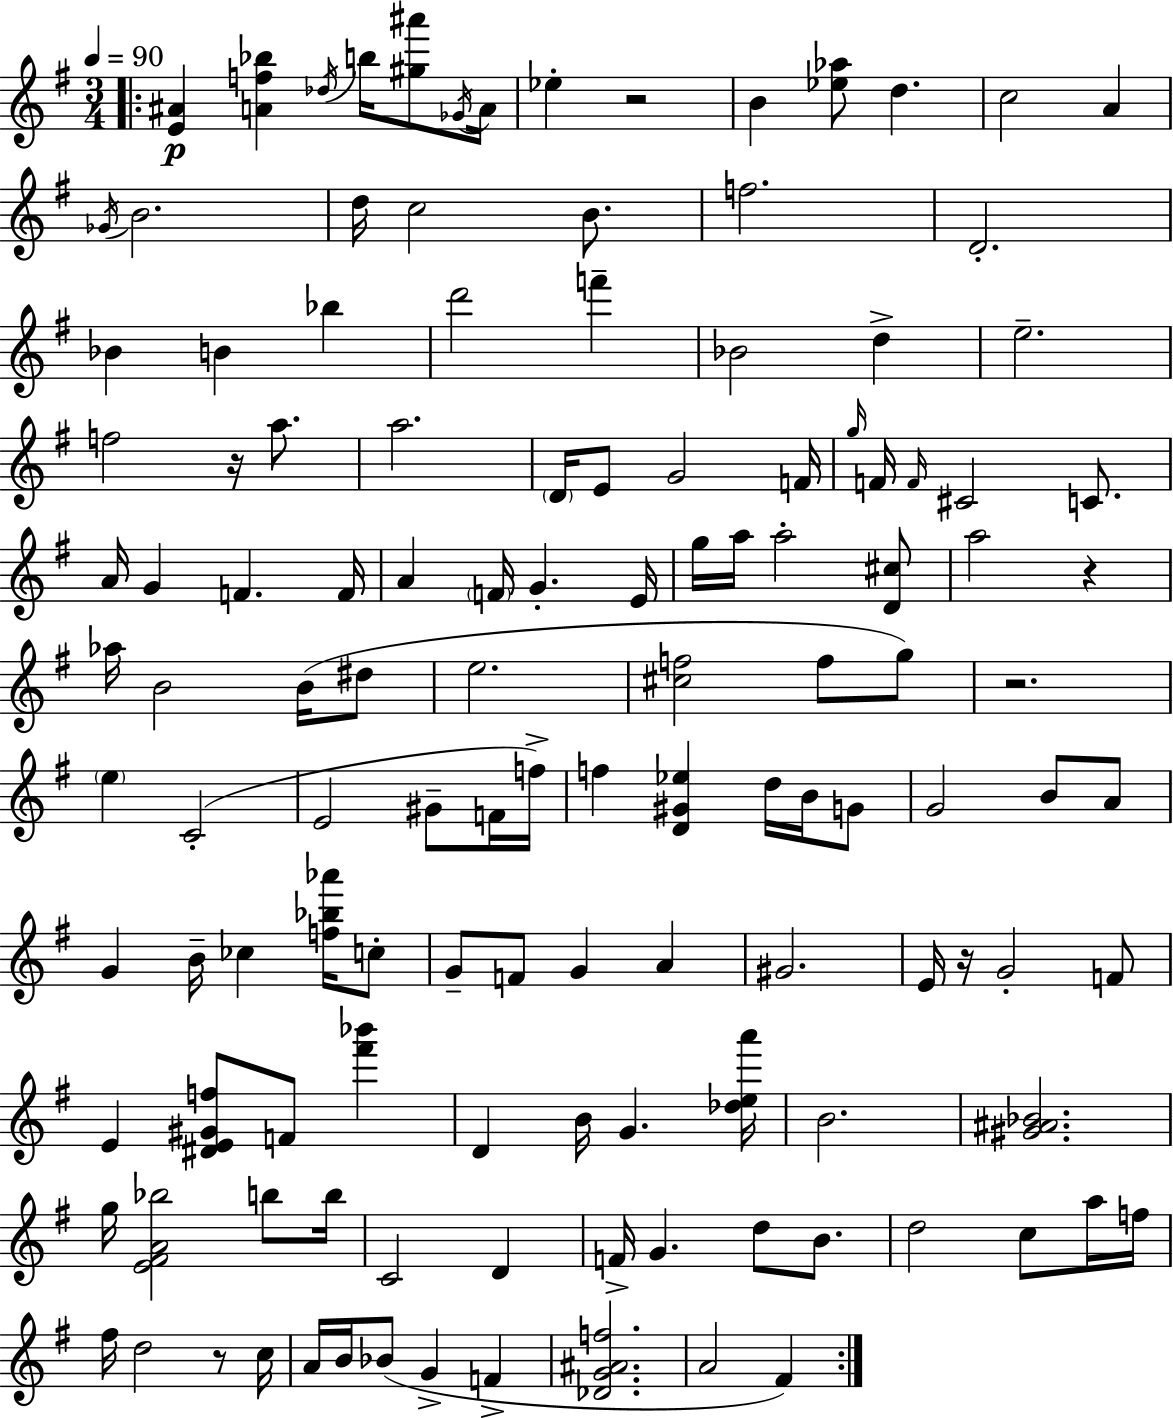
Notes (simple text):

[E4,A#4]/q [A4,F5,Bb5]/q {Db5/s} B5/s [G#5,A#6]/e {Gb4/s} A4/s Eb5/q R/h B4/q [Eb5,Ab5]/e D5/q. C5/h A4/q {Gb4/s} B4/h. D5/s C5/h B4/e. F5/h. D4/h. Bb4/q B4/q Bb5/q D6/h F6/q Bb4/h D5/q E5/h. F5/h R/s A5/e. A5/h. D4/s E4/e G4/h F4/s {G5/s} F4/s {F4/s} C#4/h C4/e. A4/s G4/q F4/q. F4/s A4/q F4/s G4/q. E4/s G5/s A5/s A5/h [D4,C#5]/e A5/h R/q Ab5/s B4/h B4/s D#5/e E5/h. [C#5,F5]/h F5/e G5/e R/h. E5/q C4/h E4/h G#4/e F4/s F5/s F5/q [D4,G#4,Eb5]/q D5/s B4/s G4/e G4/h B4/e A4/e G4/q B4/s Cb5/q [F5,Bb5,Ab6]/s C5/e G4/e F4/e G4/q A4/q G#4/h. E4/s R/s G4/h F4/e E4/q [D#4,E4,G#4,F5]/e F4/e [F#6,Bb6]/q D4/q B4/s G4/q. [Db5,E5,A6]/s B4/h. [G#4,A#4,Bb4]/h. G5/s [E4,F#4,A4,Bb5]/h B5/e B5/s C4/h D4/q F4/s G4/q. D5/e B4/e. D5/h C5/e A5/s F5/s F#5/s D5/h R/e C5/s A4/s B4/s Bb4/e G4/q F4/q [Db4,G4,A#4,F5]/h. A4/h F#4/q